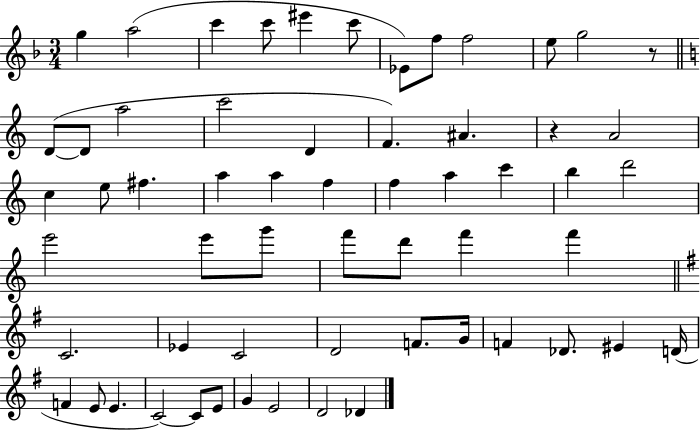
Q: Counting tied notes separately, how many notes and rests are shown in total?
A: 59